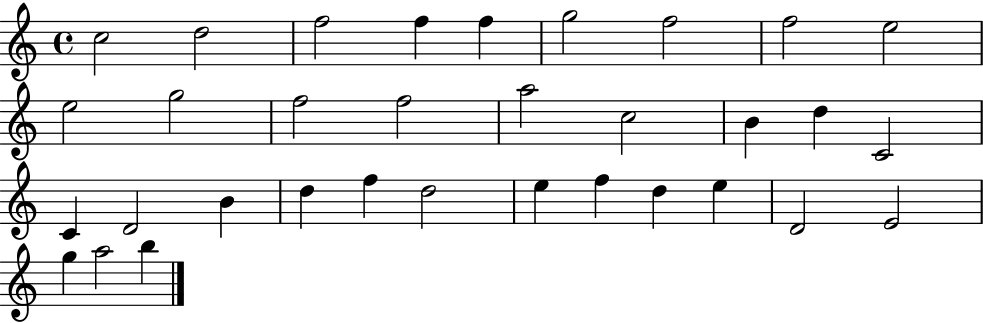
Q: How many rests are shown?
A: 0